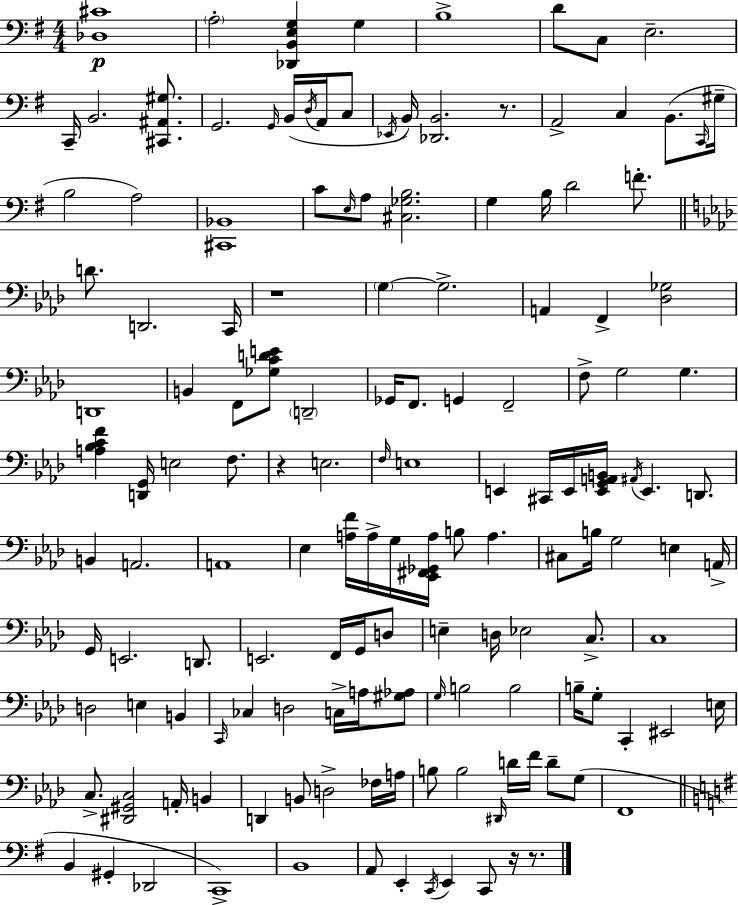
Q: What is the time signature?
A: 4/4